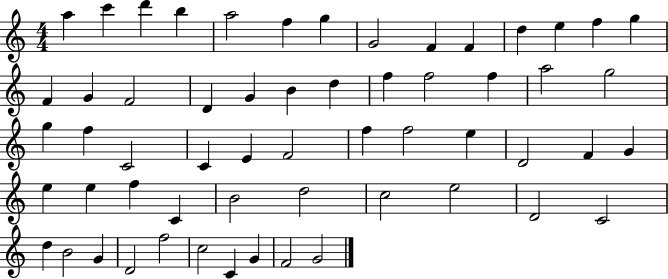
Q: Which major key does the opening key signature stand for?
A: C major